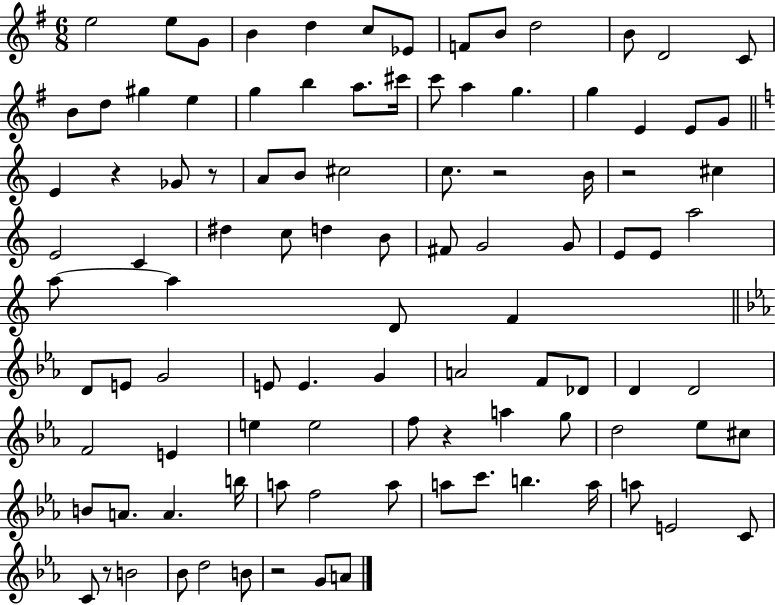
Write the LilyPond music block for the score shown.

{
  \clef treble
  \numericTimeSignature
  \time 6/8
  \key g \major
  e''2 e''8 g'8 | b'4 d''4 c''8 ees'8 | f'8 b'8 d''2 | b'8 d'2 c'8 | \break b'8 d''8 gis''4 e''4 | g''4 b''4 a''8. cis'''16 | c'''8 a''4 g''4. | g''4 e'4 e'8 g'8 | \break \bar "||" \break \key c \major e'4 r4 ges'8 r8 | a'8 b'8 cis''2 | c''8. r2 b'16 | r2 cis''4 | \break e'2 c'4 | dis''4 c''8 d''4 b'8 | fis'8 g'2 g'8 | e'8 e'8 a''2 | \break a''8~ a''4 d'8 f'4 | \bar "||" \break \key c \minor d'8 e'8 g'2 | e'8 e'4. g'4 | a'2 f'8 des'8 | d'4 d'2 | \break f'2 e'4 | e''4 e''2 | f''8 r4 a''4 g''8 | d''2 ees''8 cis''8 | \break b'8 a'8. a'4. b''16 | a''8 f''2 a''8 | a''8 c'''8. b''4. a''16 | a''8 e'2 c'8 | \break c'8 r8 b'2 | bes'8 d''2 b'8 | r2 g'8 a'8 | \bar "|."
}